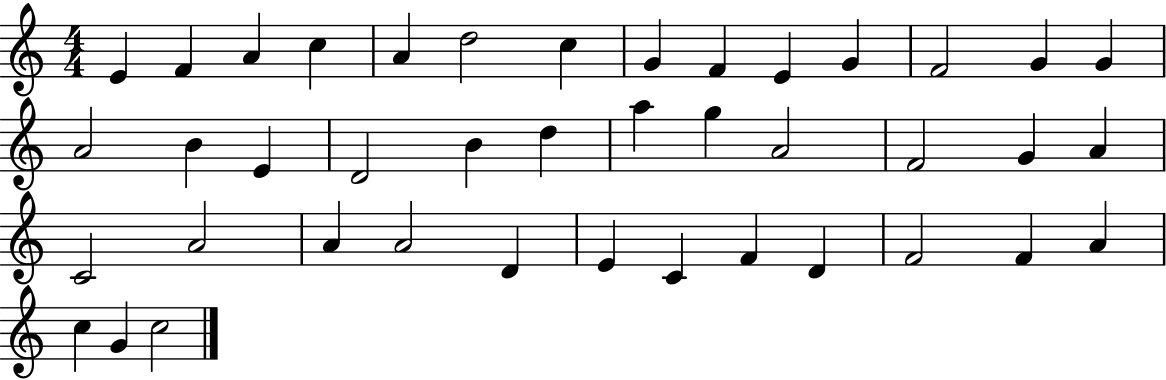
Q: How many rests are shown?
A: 0